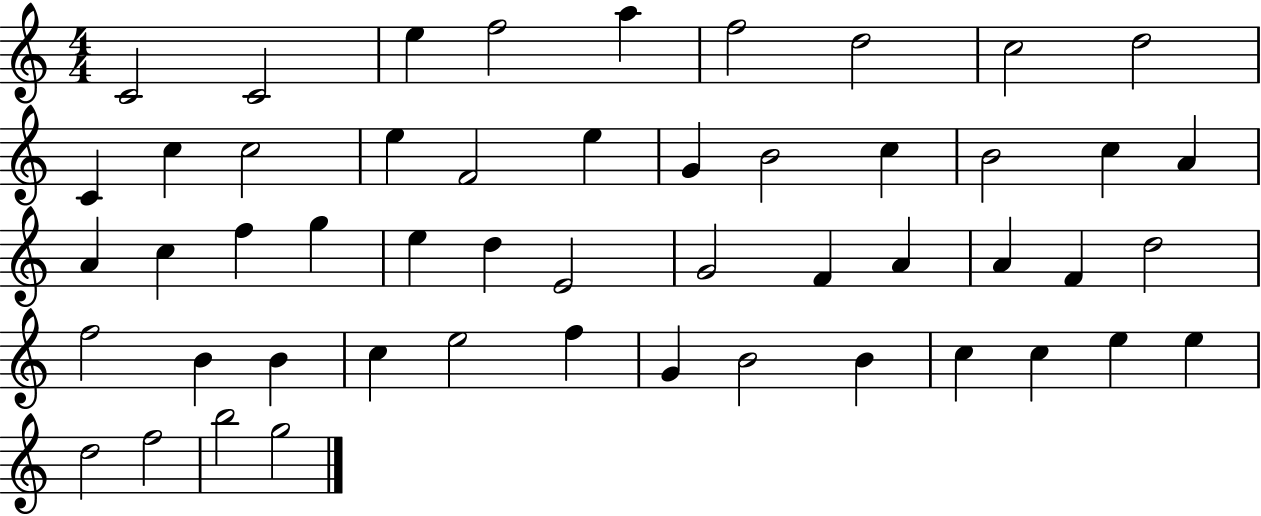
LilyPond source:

{
  \clef treble
  \numericTimeSignature
  \time 4/4
  \key c \major
  c'2 c'2 | e''4 f''2 a''4 | f''2 d''2 | c''2 d''2 | \break c'4 c''4 c''2 | e''4 f'2 e''4 | g'4 b'2 c''4 | b'2 c''4 a'4 | \break a'4 c''4 f''4 g''4 | e''4 d''4 e'2 | g'2 f'4 a'4 | a'4 f'4 d''2 | \break f''2 b'4 b'4 | c''4 e''2 f''4 | g'4 b'2 b'4 | c''4 c''4 e''4 e''4 | \break d''2 f''2 | b''2 g''2 | \bar "|."
}